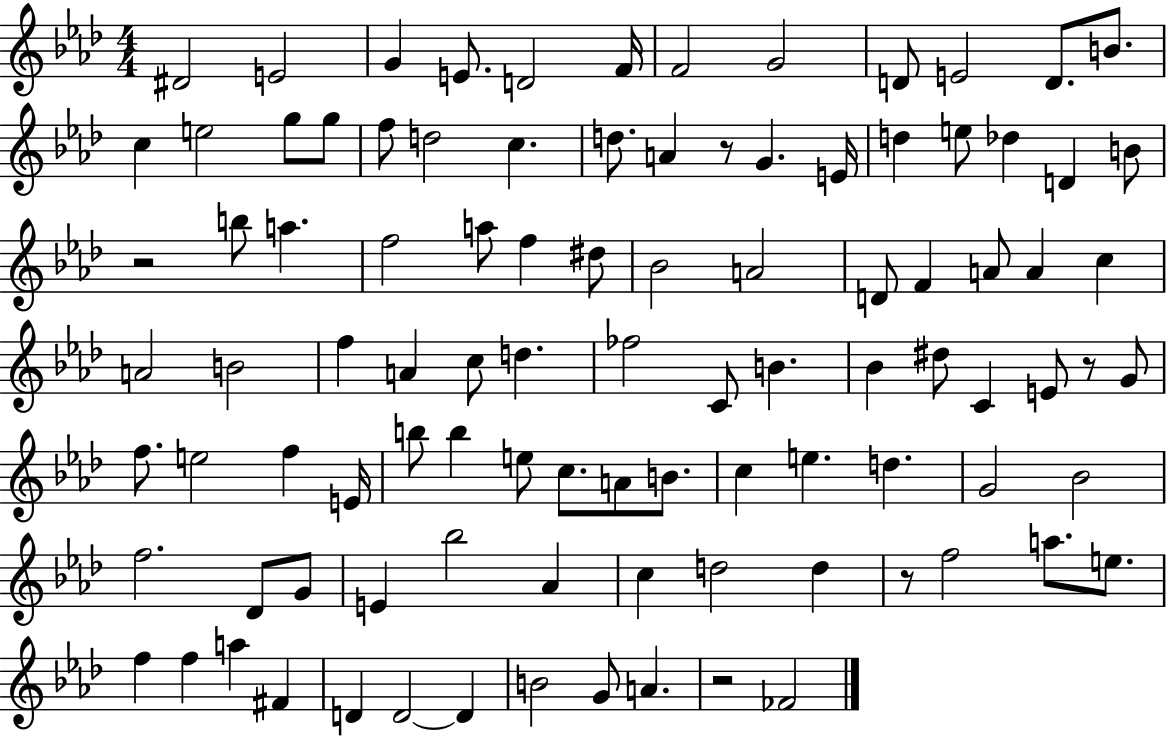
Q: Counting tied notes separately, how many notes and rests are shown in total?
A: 98